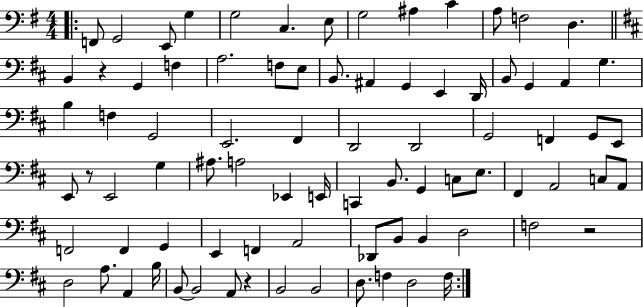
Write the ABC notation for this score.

X:1
T:
M:4/4
L:1/8
K:G clef=bass
|: =F,, G,,4 E,, G,2 | G,4 C,3 E, | G,4 ^A,2 C2 | A, =F,4 D,3 ||
K:Bm clef=bass
B,,2 z2 G,,2 =F,2 | A,6 =F, E, | B,,3/2 ^A,,2 G,,2 E,,2 D,,/2 | B,, G,,2 A,,2 G,3 |
B,2 =F,2 G,,4 | E,,6 F,,2 | D,,4 D,,4 | G,,4 =F,,2 G,, E,, |
E,, z E,,4 G,2 | ^A,3/2 =A,4 _E,,2 =E,,/2 | =C,,2 B,,3/2 G,,2 =C, E,3/2 | F,,2 A,,4 =C, A,, |
=F,,4 =F,,2 G,,2 | E,,2 =F,,2 A,,4 | _D,, B,, B,,2 =D,4 | =F,4 z4 |
D,4 A,3/2 A,,2 B,/2 | B,,- B,,4 A,, z2 | B,,4 B,,4 | D,3/2 =F,2 D,4 =F,/2 :|